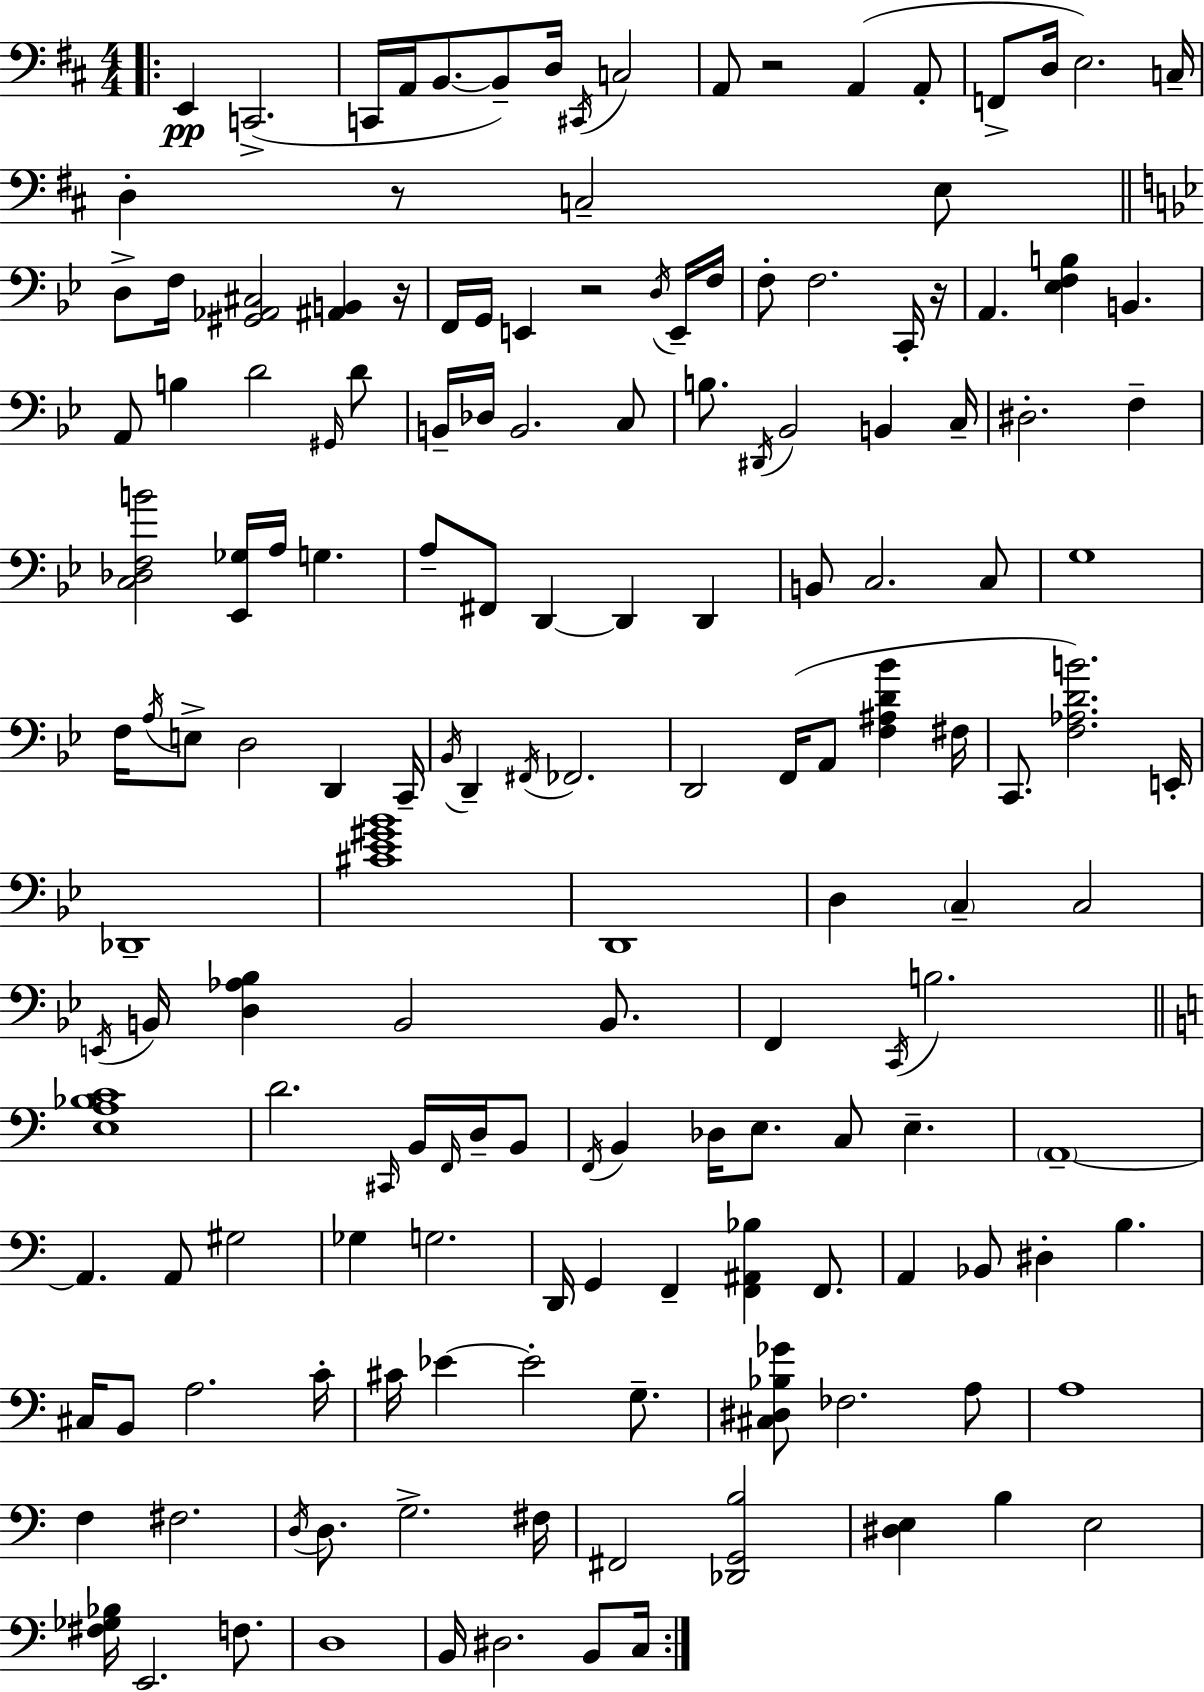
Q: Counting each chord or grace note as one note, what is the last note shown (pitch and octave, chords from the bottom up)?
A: C3